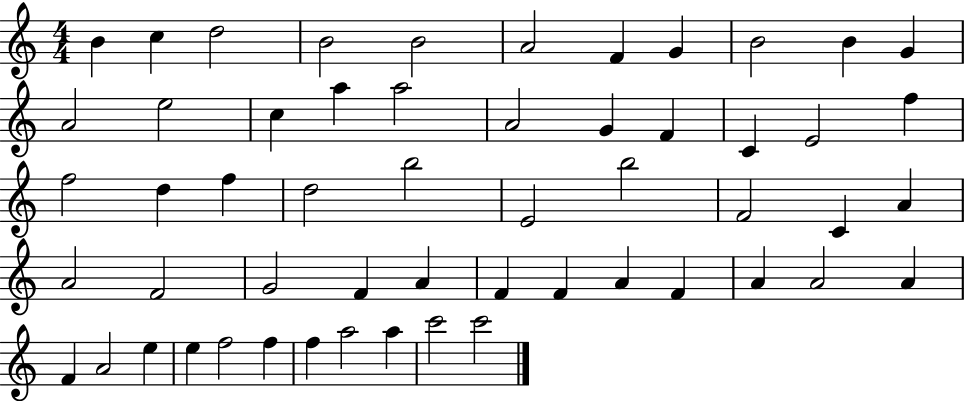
X:1
T:
M:4/4
L:1/8
K:C
B2 c2 d4 | B4 B4 | A4 F2 G2 | B4 B2 G2 |
A4 e4 | c2 a2 a4 | A4 G2 F2 | C2 E4 f2 |
f4 d2 f2 | d4 b4 | E4 b4 | F4 C2 A2 |
A4 F4 | G4 F2 A2 | F2 F2 A2 F2 | A2 A4 A2 |
F2 A4 e2 | e2 f4 f2 | f2 a4 a2 | c'4 c'4 |]